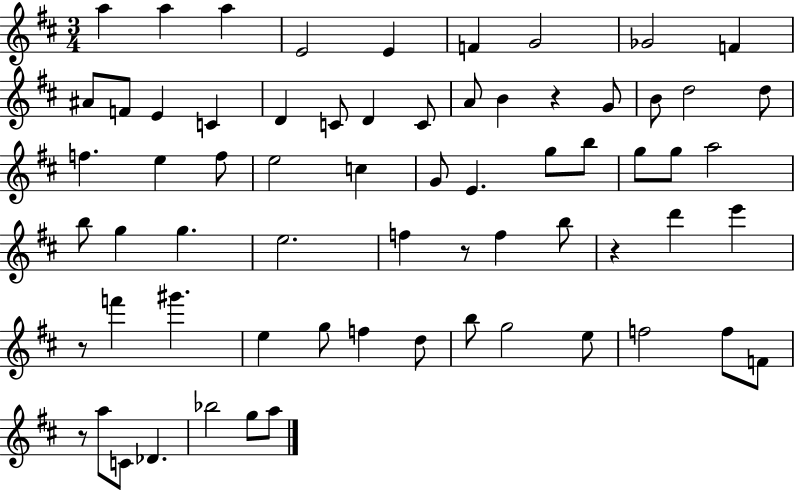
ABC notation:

X:1
T:
M:3/4
L:1/8
K:D
a2 a2 a2 | E4 E2 | =F2 G4 | _G4 =F2 |
^A =F E2 =C2 | D2 =C D2 =C | A B2 z2 G | B d4 d |
=f3 e2 =f | e4 =c2 | G E3 g b | g g a4 |
b g2 g3 | e6 | =f2 z =f2 b | z2 d'2 e'2 |
z =f'2 ^g'3 | e2 g =f2 d | b g4 e | =f4 =f =F |
z a =C _D3 | _b4 g a |]